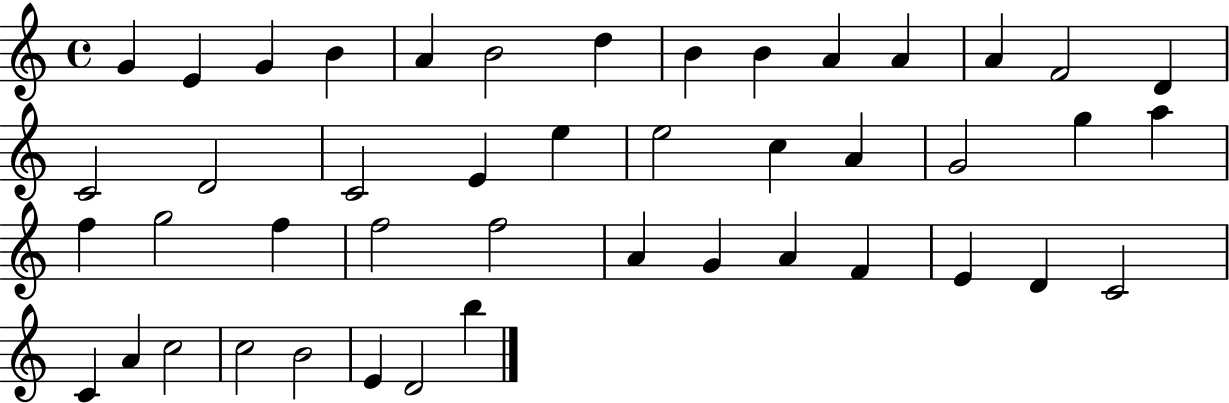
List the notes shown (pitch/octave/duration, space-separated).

G4/q E4/q G4/q B4/q A4/q B4/h D5/q B4/q B4/q A4/q A4/q A4/q F4/h D4/q C4/h D4/h C4/h E4/q E5/q E5/h C5/q A4/q G4/h G5/q A5/q F5/q G5/h F5/q F5/h F5/h A4/q G4/q A4/q F4/q E4/q D4/q C4/h C4/q A4/q C5/h C5/h B4/h E4/q D4/h B5/q